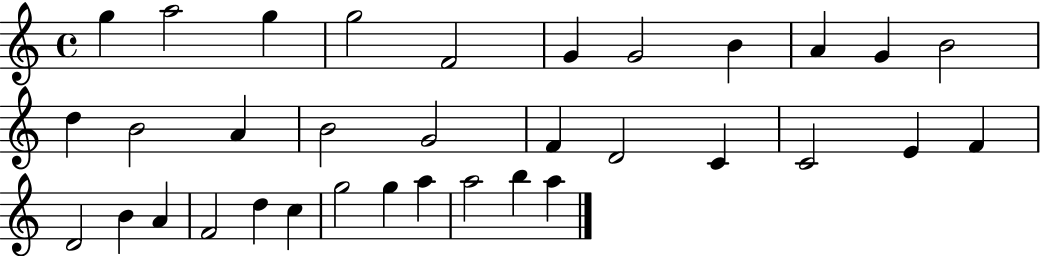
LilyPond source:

{
  \clef treble
  \time 4/4
  \defaultTimeSignature
  \key c \major
  g''4 a''2 g''4 | g''2 f'2 | g'4 g'2 b'4 | a'4 g'4 b'2 | \break d''4 b'2 a'4 | b'2 g'2 | f'4 d'2 c'4 | c'2 e'4 f'4 | \break d'2 b'4 a'4 | f'2 d''4 c''4 | g''2 g''4 a''4 | a''2 b''4 a''4 | \break \bar "|."
}